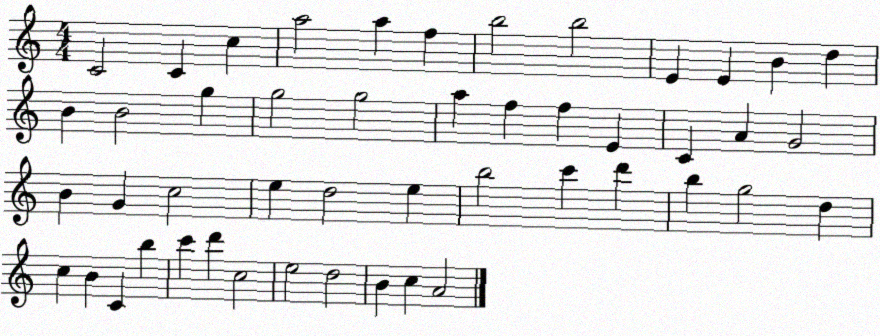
X:1
T:
M:4/4
L:1/8
K:C
C4 C2 c2 | a4 a2 f2 | b4 b4 | E2 E2 B2 d2 |
B2 B4 g2 | g4 g4 | a2 f2 f2 E2 | C2 A2 G4 |
B2 G2 c4 | e2 d4 e2 | b4 c'2 d'2 | b2 g4 d2 |
c2 B2 C2 b2 | c'2 d'2 c4 | e4 d4 | B2 c2 A4 |]